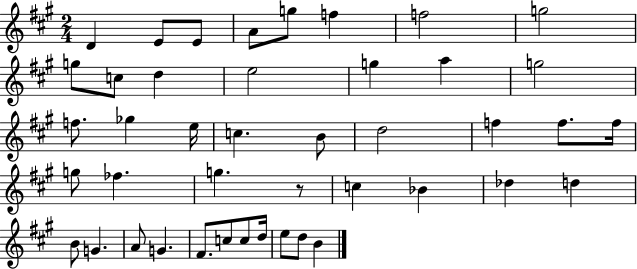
D4/q E4/e E4/e A4/e G5/e F5/q F5/h G5/h G5/e C5/e D5/q E5/h G5/q A5/q G5/h F5/e. Gb5/q E5/s C5/q. B4/e D5/h F5/q F5/e. F5/s G5/e Fb5/q. G5/q. R/e C5/q Bb4/q Db5/q D5/q B4/e G4/q. A4/e G4/q. F#4/e. C5/e C5/e D5/s E5/e D5/e B4/q